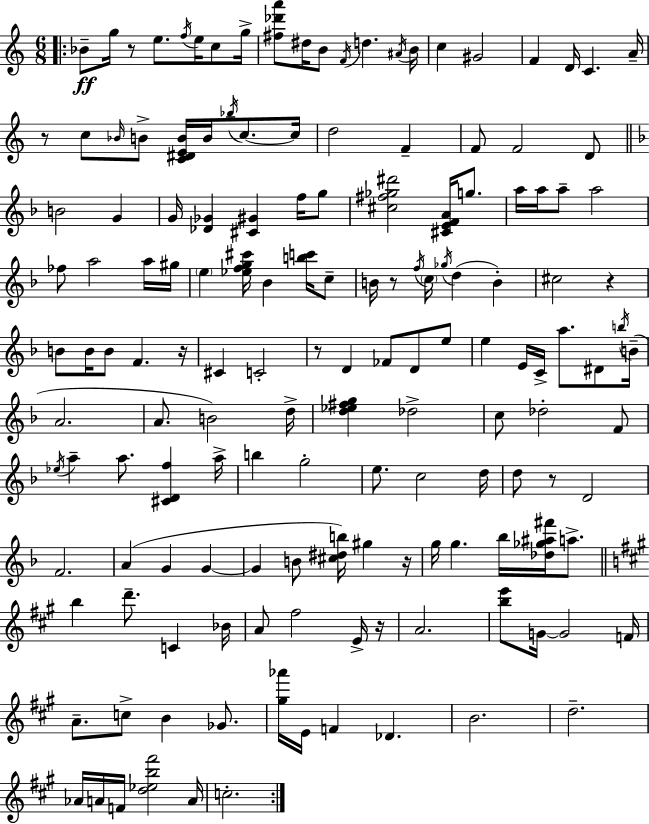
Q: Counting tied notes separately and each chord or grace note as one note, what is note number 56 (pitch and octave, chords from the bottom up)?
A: C5